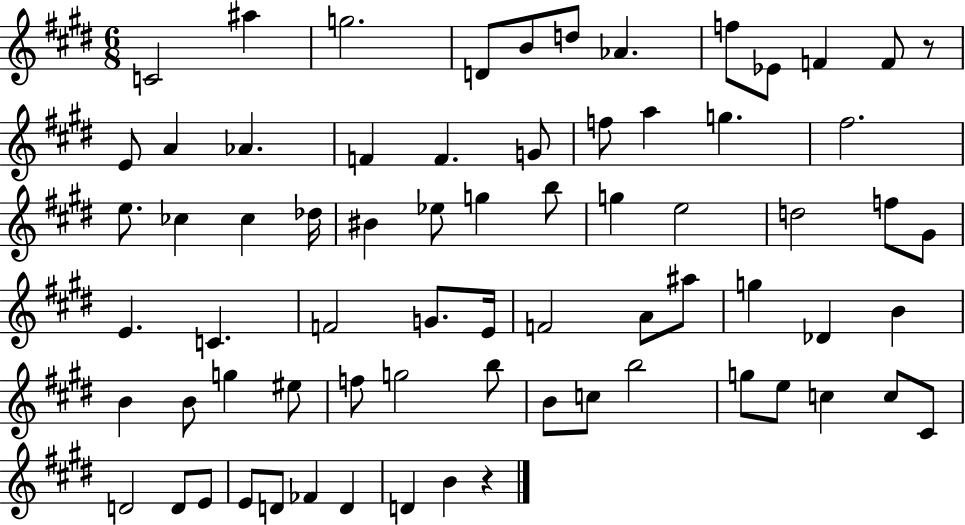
{
  \clef treble
  \numericTimeSignature
  \time 6/8
  \key e \major
  c'2 ais''4 | g''2. | d'8 b'8 d''8 aes'4. | f''8 ees'8 f'4 f'8 r8 | \break e'8 a'4 aes'4. | f'4 f'4. g'8 | f''8 a''4 g''4. | fis''2. | \break e''8. ces''4 ces''4 des''16 | bis'4 ees''8 g''4 b''8 | g''4 e''2 | d''2 f''8 gis'8 | \break e'4. c'4. | f'2 g'8. e'16 | f'2 a'8 ais''8 | g''4 des'4 b'4 | \break b'4 b'8 g''4 eis''8 | f''8 g''2 b''8 | b'8 c''8 b''2 | g''8 e''8 c''4 c''8 cis'8 | \break d'2 d'8 e'8 | e'8 d'8 fes'4 d'4 | d'4 b'4 r4 | \bar "|."
}